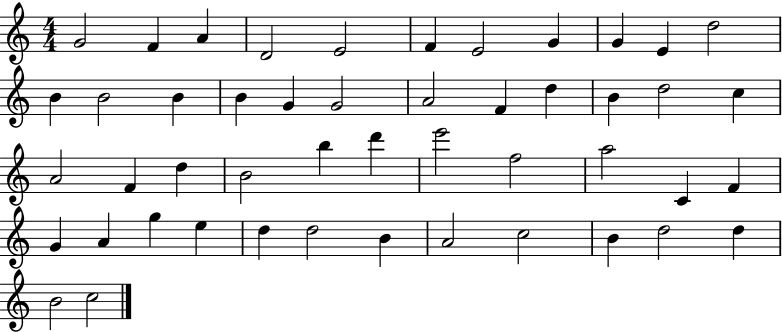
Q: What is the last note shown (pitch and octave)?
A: C5